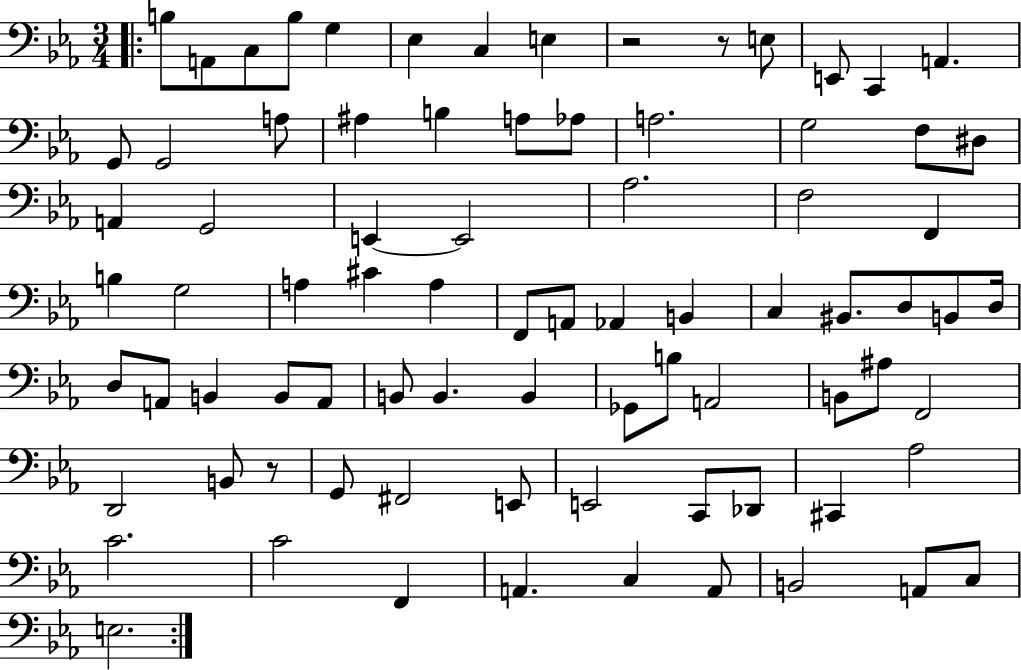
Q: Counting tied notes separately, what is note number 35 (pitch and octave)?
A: A3